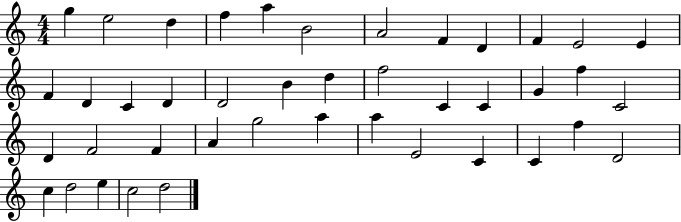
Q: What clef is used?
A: treble